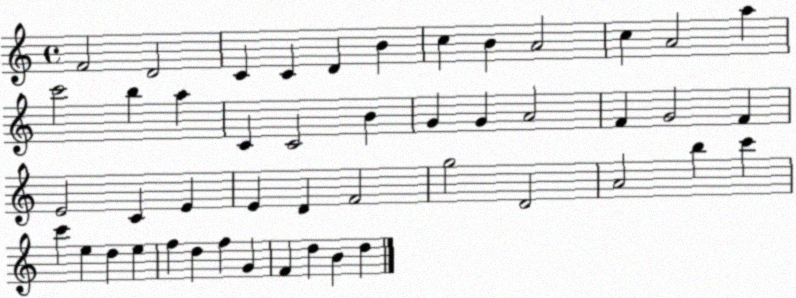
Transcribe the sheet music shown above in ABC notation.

X:1
T:
M:C
L:1/8
K:C
F4 D4 | C2 C2 D2 B2 | c2 B2 A4 | c2 A4 a2 |
c'4 b2 a2 | C2 C4 B2 | G2 G2 A4 | F2 G4 F2 |
E4 C2 E2 | E2 D2 F4 | g4 D4 | A4 b2 c'2 |
c'2 e2 d2 e2 | f2 d2 f2 G2 | F2 d2 B2 d2 |]